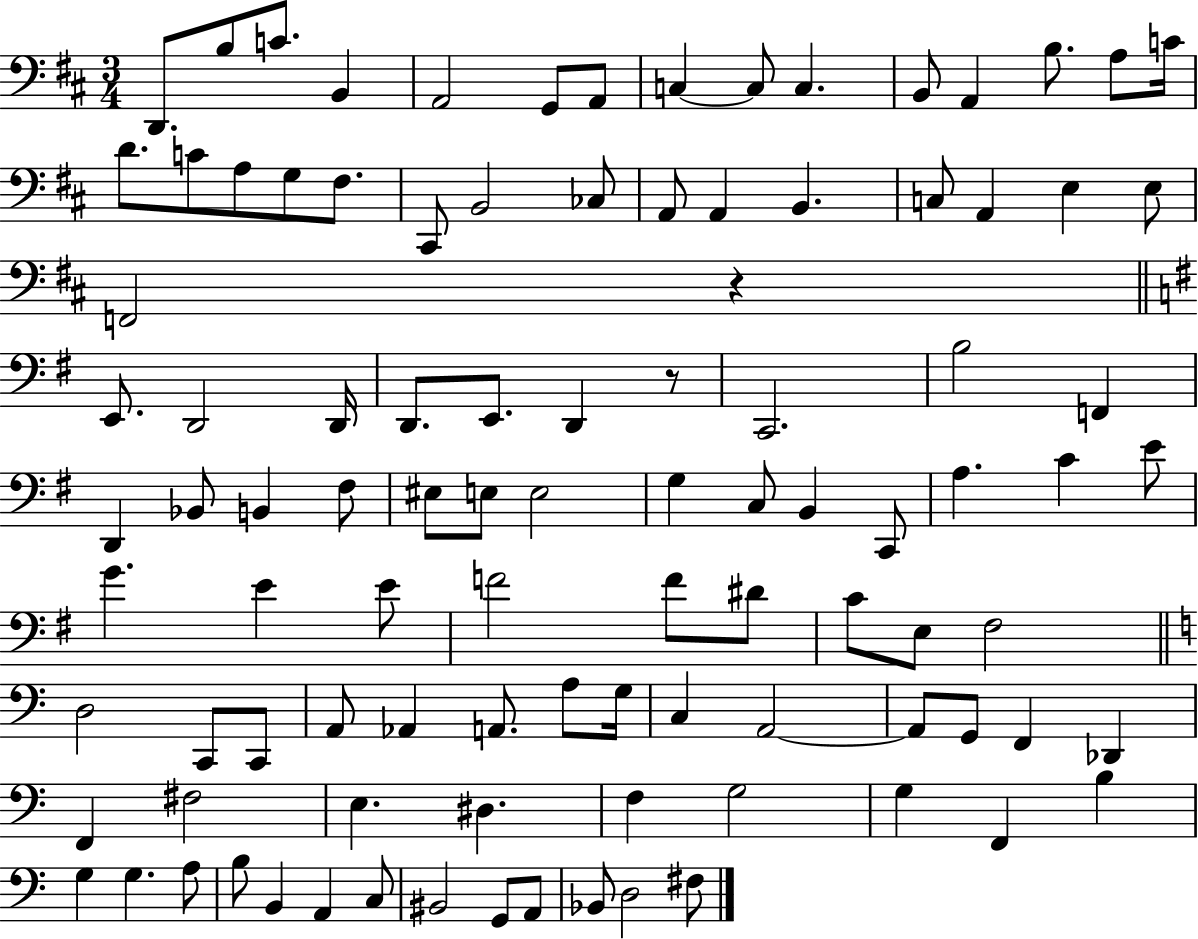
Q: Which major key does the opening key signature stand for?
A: D major